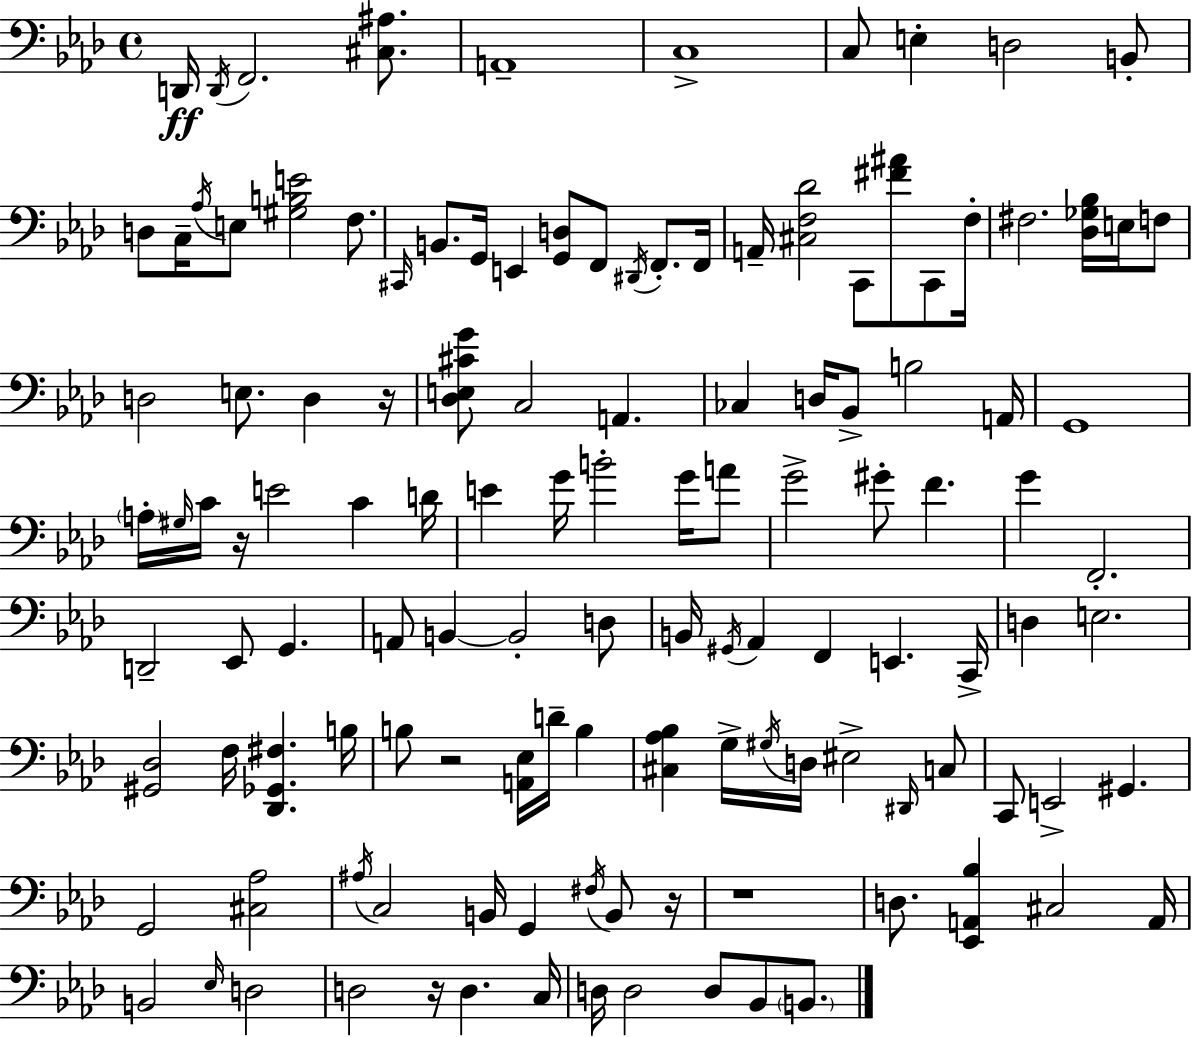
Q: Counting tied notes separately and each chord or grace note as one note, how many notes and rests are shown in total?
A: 125